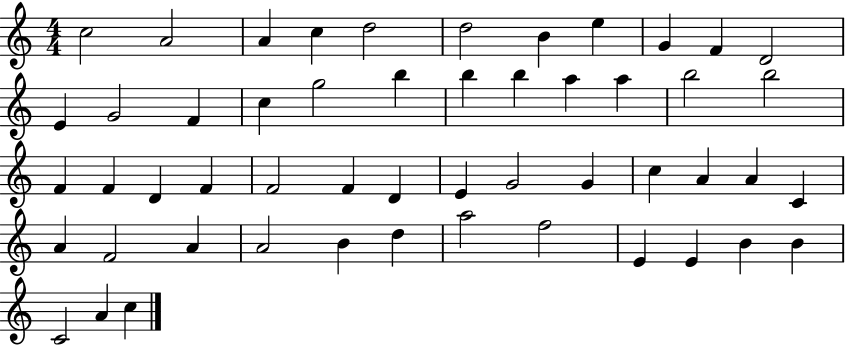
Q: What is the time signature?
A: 4/4